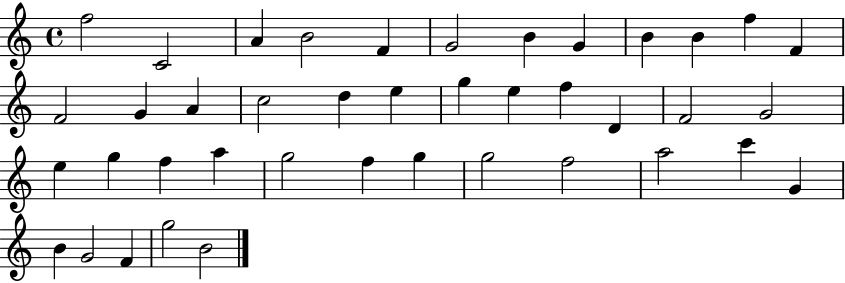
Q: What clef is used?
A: treble